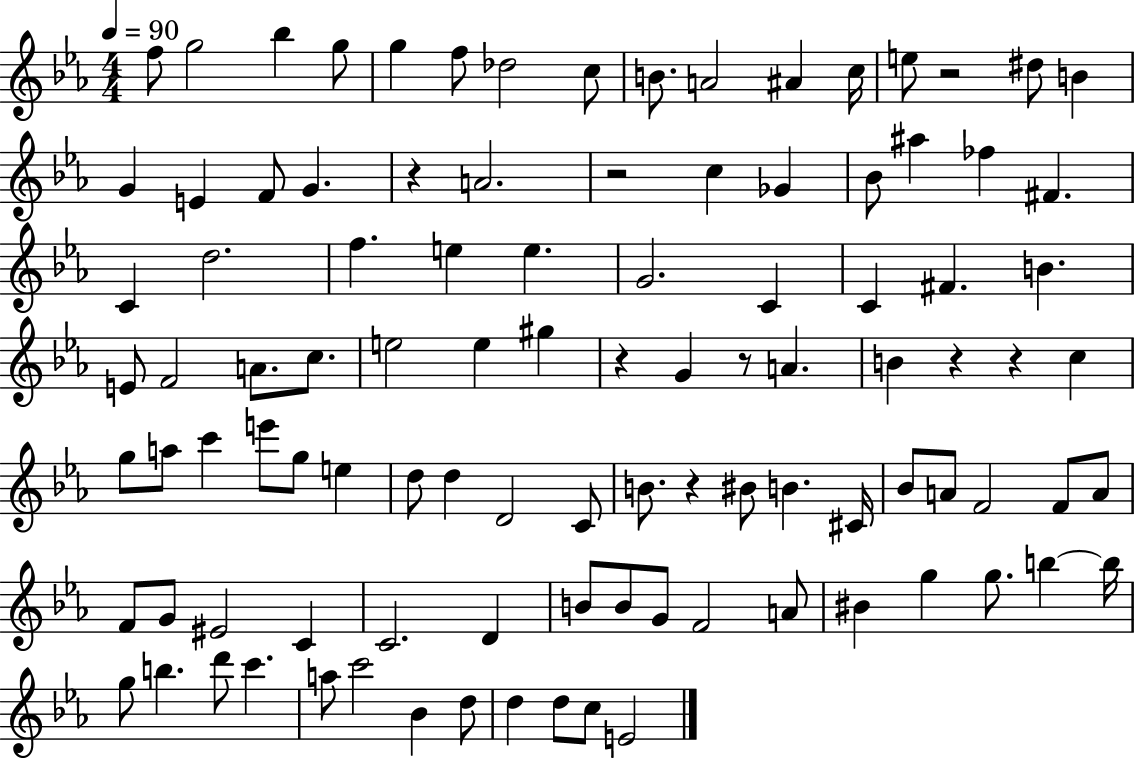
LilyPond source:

{
  \clef treble
  \numericTimeSignature
  \time 4/4
  \key ees \major
  \tempo 4 = 90
  f''8 g''2 bes''4 g''8 | g''4 f''8 des''2 c''8 | b'8. a'2 ais'4 c''16 | e''8 r2 dis''8 b'4 | \break g'4 e'4 f'8 g'4. | r4 a'2. | r2 c''4 ges'4 | bes'8 ais''4 fes''4 fis'4. | \break c'4 d''2. | f''4. e''4 e''4. | g'2. c'4 | c'4 fis'4. b'4. | \break e'8 f'2 a'8. c''8. | e''2 e''4 gis''4 | r4 g'4 r8 a'4. | b'4 r4 r4 c''4 | \break g''8 a''8 c'''4 e'''8 g''8 e''4 | d''8 d''4 d'2 c'8 | b'8. r4 bis'8 b'4. cis'16 | bes'8 a'8 f'2 f'8 a'8 | \break f'8 g'8 eis'2 c'4 | c'2. d'4 | b'8 b'8 g'8 f'2 a'8 | bis'4 g''4 g''8. b''4~ b''16 | \break g''8 b''4. d'''8 c'''4. | a''8 c'''2 bes'4 d''8 | d''4 d''8 c''8 e'2 | \bar "|."
}